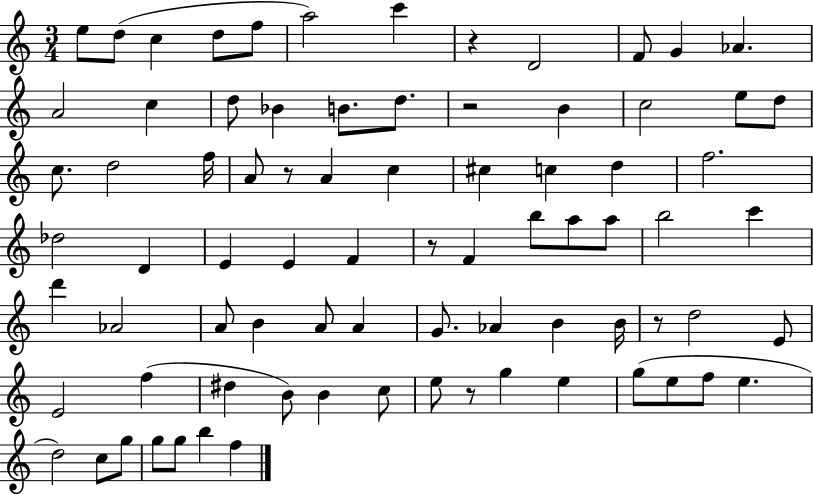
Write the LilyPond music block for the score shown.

{
  \clef treble
  \numericTimeSignature
  \time 3/4
  \key c \major
  e''8 d''8( c''4 d''8 f''8 | a''2) c'''4 | r4 d'2 | f'8 g'4 aes'4. | \break a'2 c''4 | d''8 bes'4 b'8. d''8. | r2 b'4 | c''2 e''8 d''8 | \break c''8. d''2 f''16 | a'8 r8 a'4 c''4 | cis''4 c''4 d''4 | f''2. | \break des''2 d'4 | e'4 e'4 f'4 | r8 f'4 b''8 a''8 a''8 | b''2 c'''4 | \break d'''4 aes'2 | a'8 b'4 a'8 a'4 | g'8. aes'4 b'4 b'16 | r8 d''2 e'8 | \break e'2 f''4( | dis''4 b'8) b'4 c''8 | e''8 r8 g''4 e''4 | g''8( e''8 f''8 e''4. | \break d''2) c''8 g''8 | g''8 g''8 b''4 f''4 | \bar "|."
}